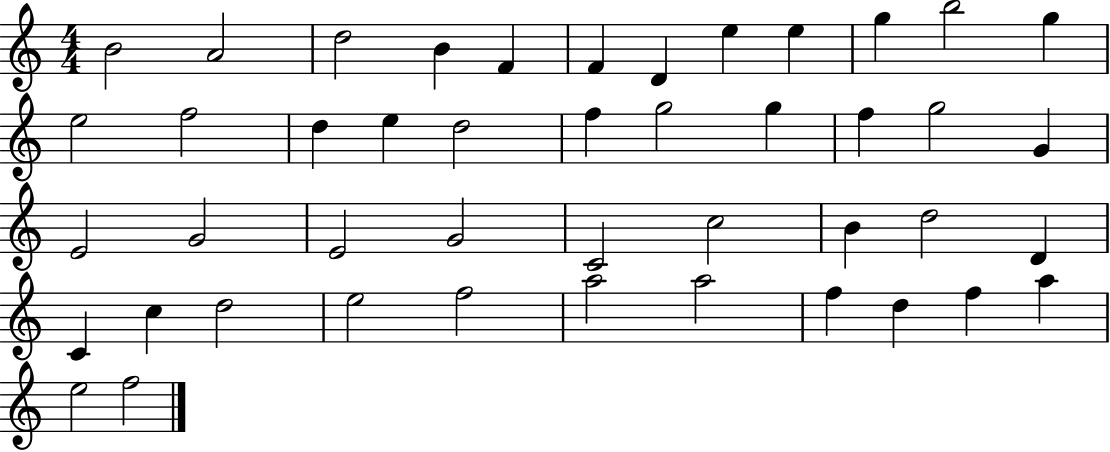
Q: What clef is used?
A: treble